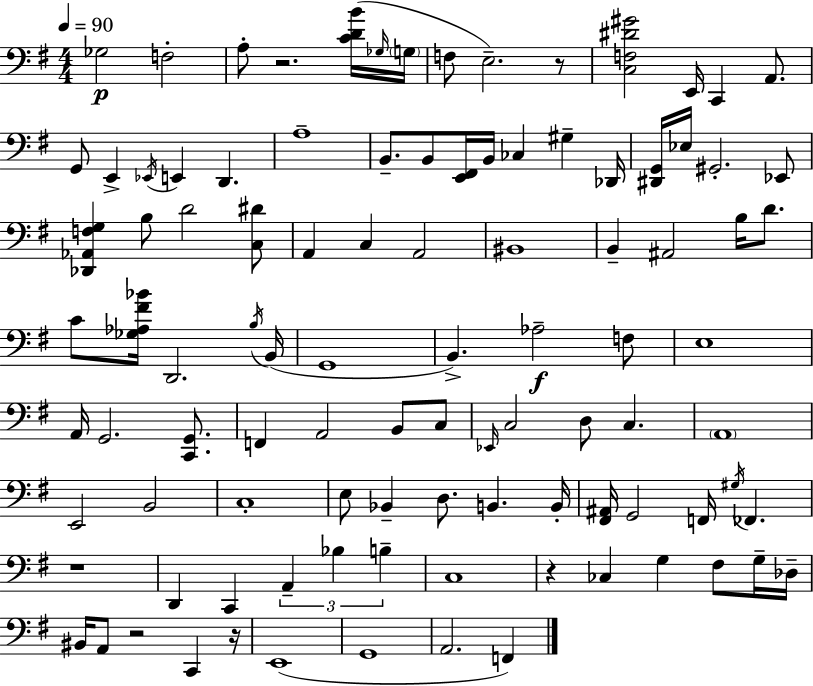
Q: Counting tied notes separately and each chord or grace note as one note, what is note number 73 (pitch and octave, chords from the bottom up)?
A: G2